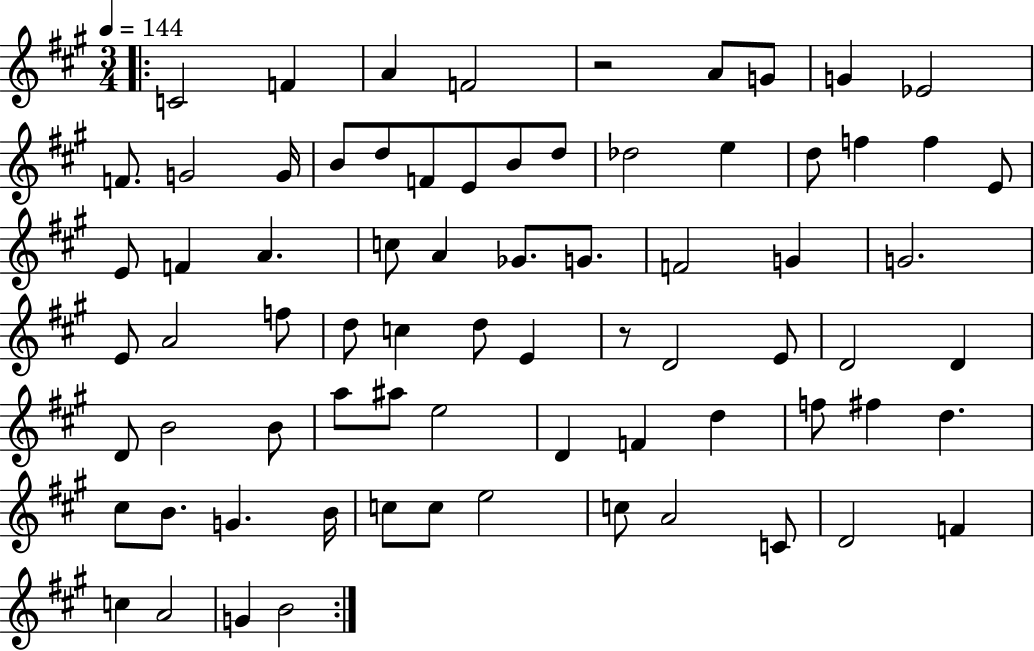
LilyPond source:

{
  \clef treble
  \numericTimeSignature
  \time 3/4
  \key a \major
  \tempo 4 = 144
  \repeat volta 2 { \bar ".|:" c'2 f'4 | a'4 f'2 | r2 a'8 g'8 | g'4 ees'2 | \break f'8. g'2 g'16 | b'8 d''8 f'8 e'8 b'8 d''8 | des''2 e''4 | d''8 f''4 f''4 e'8 | \break e'8 f'4 a'4. | c''8 a'4 ges'8. g'8. | f'2 g'4 | g'2. | \break e'8 a'2 f''8 | d''8 c''4 d''8 e'4 | r8 d'2 e'8 | d'2 d'4 | \break d'8 b'2 b'8 | a''8 ais''8 e''2 | d'4 f'4 d''4 | f''8 fis''4 d''4. | \break cis''8 b'8. g'4. b'16 | c''8 c''8 e''2 | c''8 a'2 c'8 | d'2 f'4 | \break c''4 a'2 | g'4 b'2 | }
}